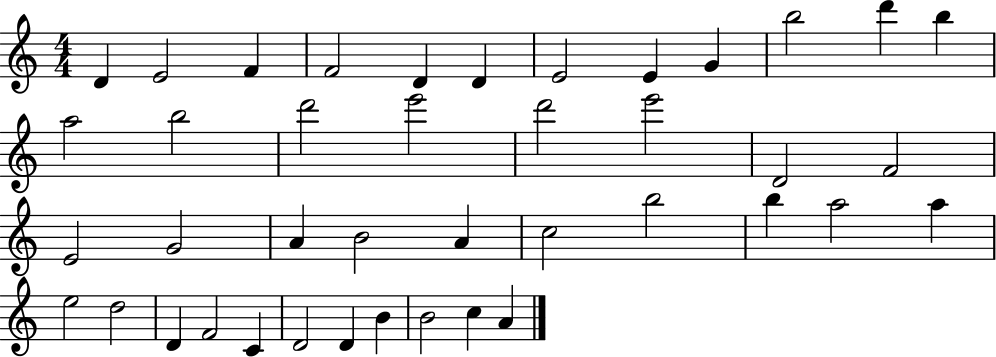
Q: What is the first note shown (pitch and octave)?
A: D4